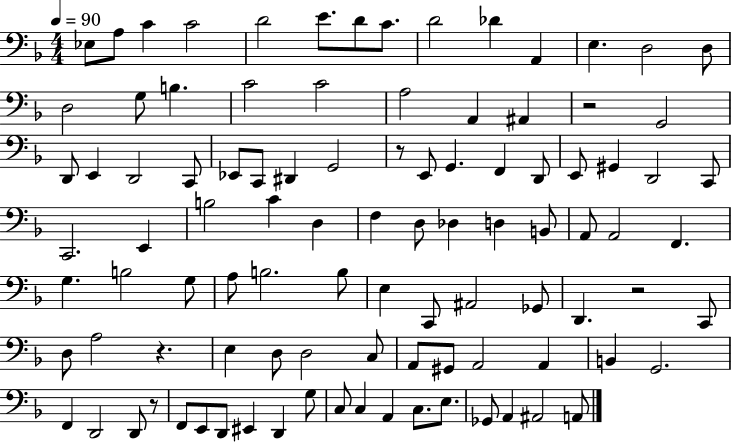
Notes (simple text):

Eb3/e A3/e C4/q C4/h D4/h E4/e. D4/e C4/e. D4/h Db4/q A2/q E3/q. D3/h D3/e D3/h G3/e B3/q. C4/h C4/h A3/h A2/q A#2/q R/h G2/h D2/e E2/q D2/h C2/e Eb2/e C2/e D#2/q G2/h R/e E2/e G2/q. F2/q D2/e E2/e G#2/q D2/h C2/e C2/h. E2/q B3/h C4/q D3/q F3/q D3/e Db3/q D3/q B2/e A2/e A2/h F2/q. G3/q. B3/h G3/e A3/e B3/h. B3/e E3/q C2/e A#2/h Gb2/e D2/q. R/h C2/e D3/e A3/h R/q. E3/q D3/e D3/h C3/e A2/e G#2/e A2/h A2/q B2/q G2/h. F2/q D2/h D2/e R/e F2/e E2/e D2/e E#2/q D2/q G3/e C3/e C3/q A2/q C3/e. E3/e. Gb2/e A2/q A#2/h A2/e